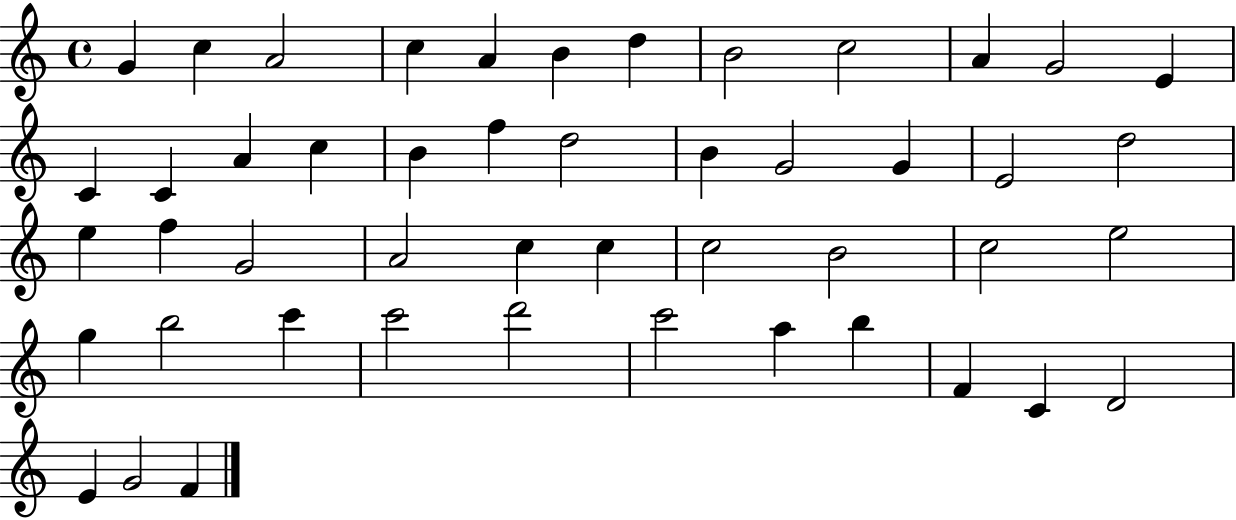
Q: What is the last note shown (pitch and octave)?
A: F4